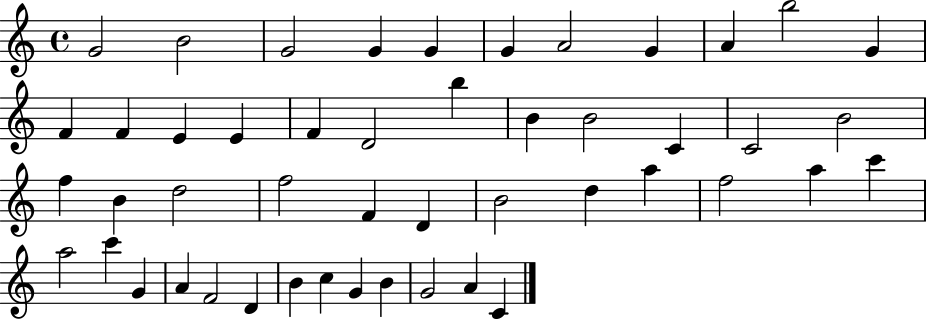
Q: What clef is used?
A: treble